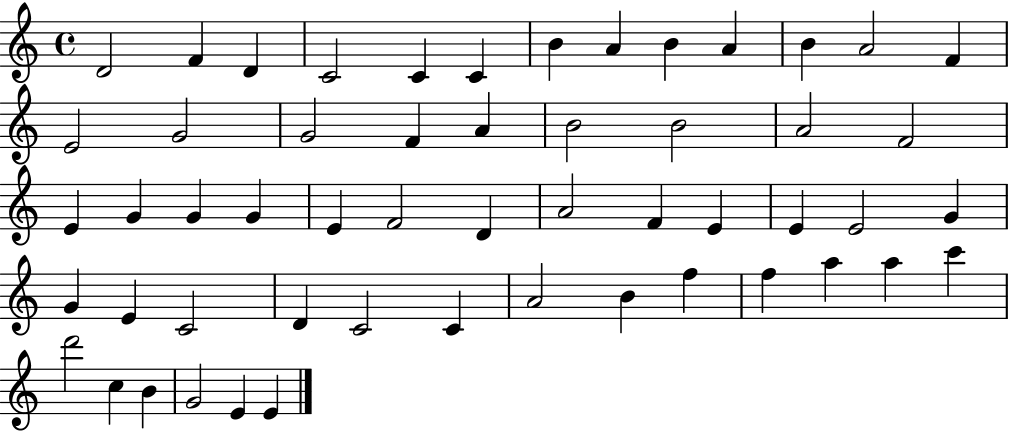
X:1
T:
M:C
L:1/8
K:C
D4 F2 D2 | C4 C2 C2 | B2 A2 B2 A2 | B2 A4 F2 |
E4 G4 | G4 F2 A2 | B4 B4 | A4 F4 |
E2 G2 G2 G2 | E2 F4 D2 | A4 F2 E2 | E2 E4 G2 |
G2 E2 C4 | D2 C4 C2 | A4 B2 f2 | f2 a2 a2 c'2 |
d'4 c2 B2 | G4 E2 E2 |]